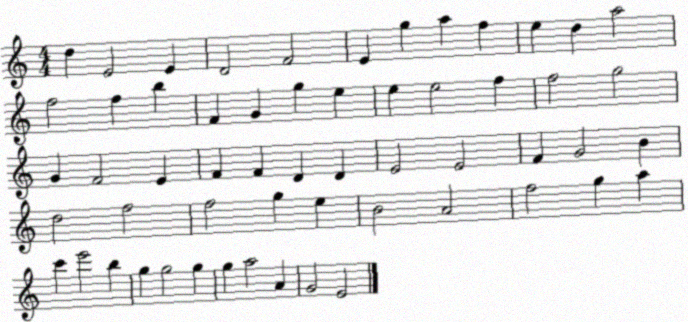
X:1
T:
M:4/4
L:1/8
K:C
d2 E4 E2 | D4 F4 | E2 g2 a2 f2 | e2 d2 a4 |
f4 f2 b2 | F2 G2 g2 e2 | e2 e4 f2 | f4 g4 |
G2 F4 E2 | F2 F2 D2 D2 | E4 E4 | F2 G4 B2 |
d4 f4 | f4 g2 e2 | B4 A4 | f4 g2 a2 |
c'2 e'4 b2 | g2 g4 g2 | g2 a4 A2 | G4 E4 |]